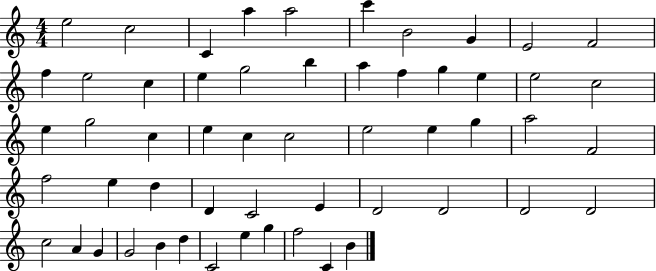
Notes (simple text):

E5/h C5/h C4/q A5/q A5/h C6/q B4/h G4/q E4/h F4/h F5/q E5/h C5/q E5/q G5/h B5/q A5/q F5/q G5/q E5/q E5/h C5/h E5/q G5/h C5/q E5/q C5/q C5/h E5/h E5/q G5/q A5/h F4/h F5/h E5/q D5/q D4/q C4/h E4/q D4/h D4/h D4/h D4/h C5/h A4/q G4/q G4/h B4/q D5/q C4/h E5/q G5/q F5/h C4/q B4/q